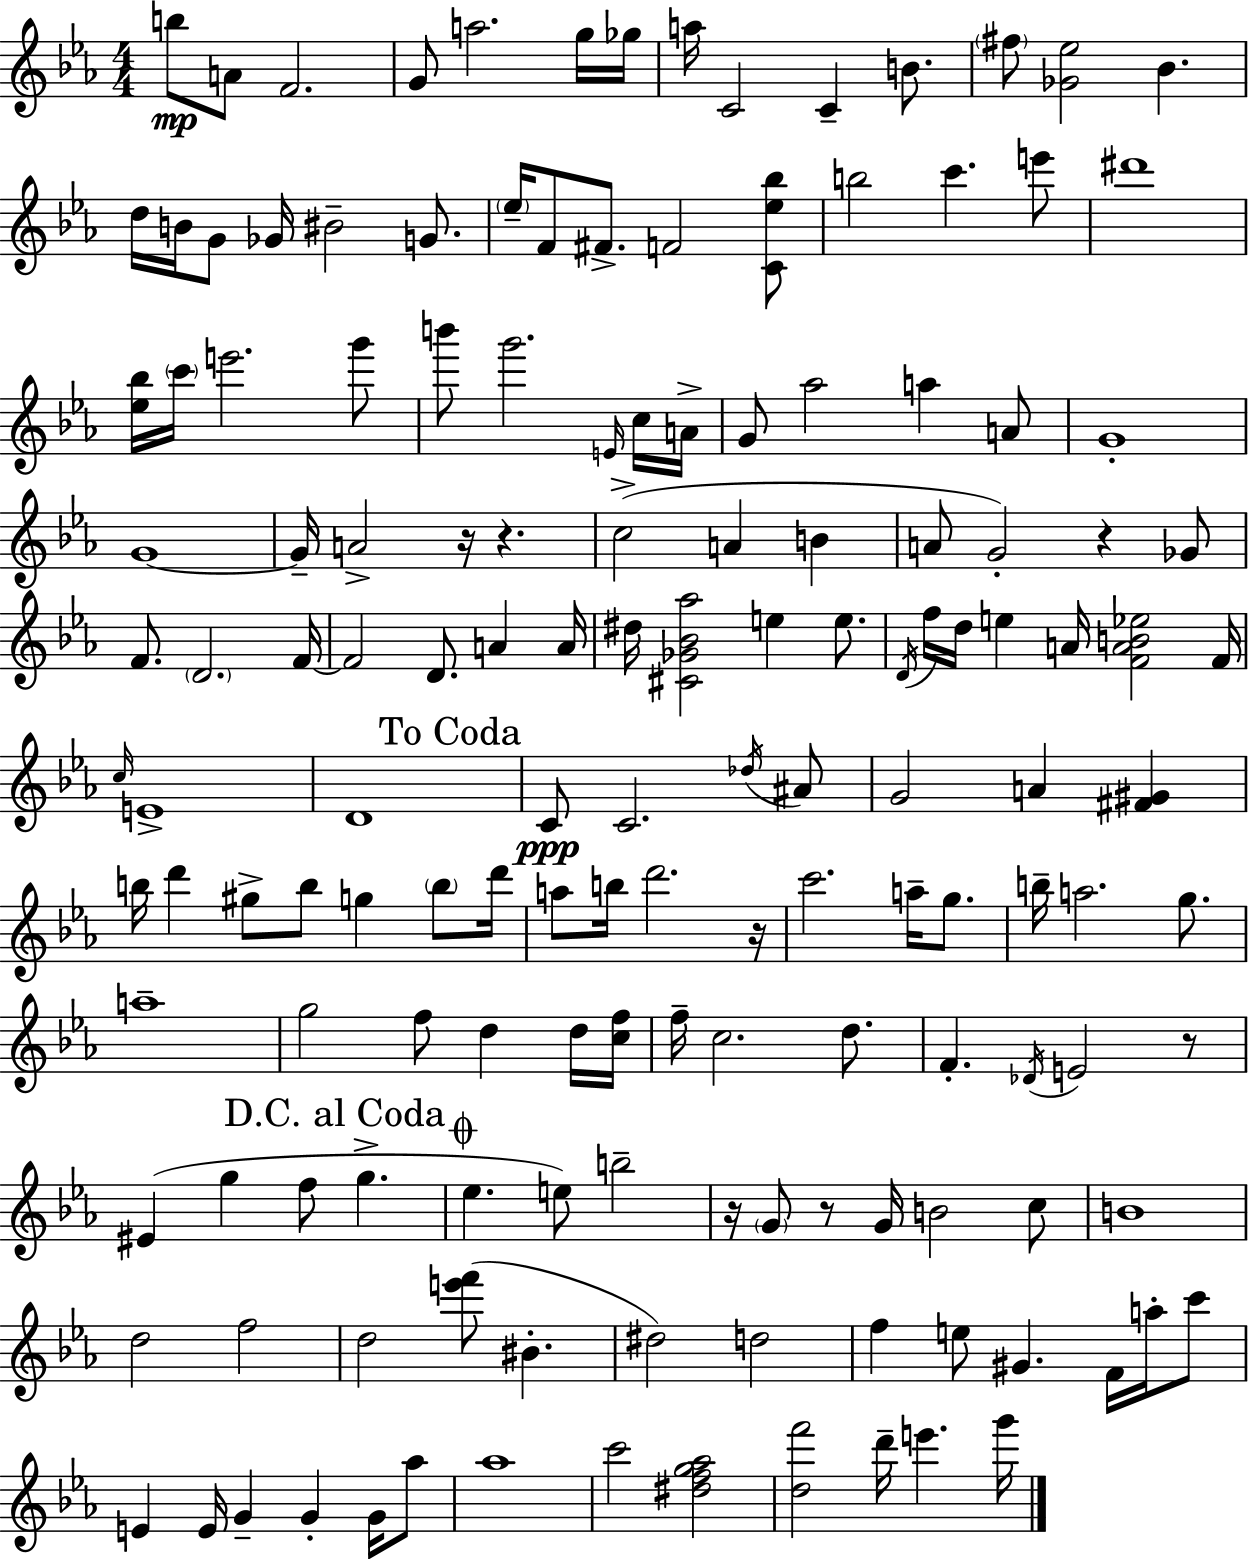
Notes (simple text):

B5/e A4/e F4/h. G4/e A5/h. G5/s Gb5/s A5/s C4/h C4/q B4/e. F#5/e [Gb4,Eb5]/h Bb4/q. D5/s B4/s G4/e Gb4/s B#4/h G4/e. Eb5/s F4/e F#4/e. F4/h [C4,Eb5,Bb5]/e B5/h C6/q. E6/e D#6/w [Eb5,Bb5]/s C6/s E6/h. G6/e B6/e G6/h. {E4/s} C5/s A4/s G4/e Ab5/h A5/q A4/e G4/w G4/w G4/s A4/h R/s R/q. C5/h A4/q B4/q A4/e G4/h R/q Gb4/e F4/e. D4/h. F4/s F4/h D4/e. A4/q A4/s D#5/s [C#4,Gb4,Bb4,Ab5]/h E5/q E5/e. {D4/s} F5/s D5/s E5/q A4/s [F4,A4,B4,Eb5]/h F4/s {C5/s} E4/w D4/w C4/e C4/h. {Db5/s} A#4/e G4/h A4/q [F#4,G#4]/q B5/s D6/q G#5/e B5/e G5/q B5/e D6/s A5/e B5/s D6/h. R/s C6/h. A5/s G5/e. B5/s A5/h. G5/e. A5/w G5/h F5/e D5/q D5/s [C5,F5]/s F5/s C5/h. D5/e. F4/q. {Db4/s} E4/h R/e E#4/q G5/q F5/e G5/q. Eb5/q. E5/e B5/h R/s G4/e R/e G4/s B4/h C5/e B4/w D5/h F5/h D5/h [E6,F6]/e B#4/q. D#5/h D5/h F5/q E5/e G#4/q. F4/s A5/s C6/e E4/q E4/s G4/q G4/q G4/s Ab5/e Ab5/w C6/h [D#5,F5,G5,Ab5]/h [D5,F6]/h D6/s E6/q. G6/s